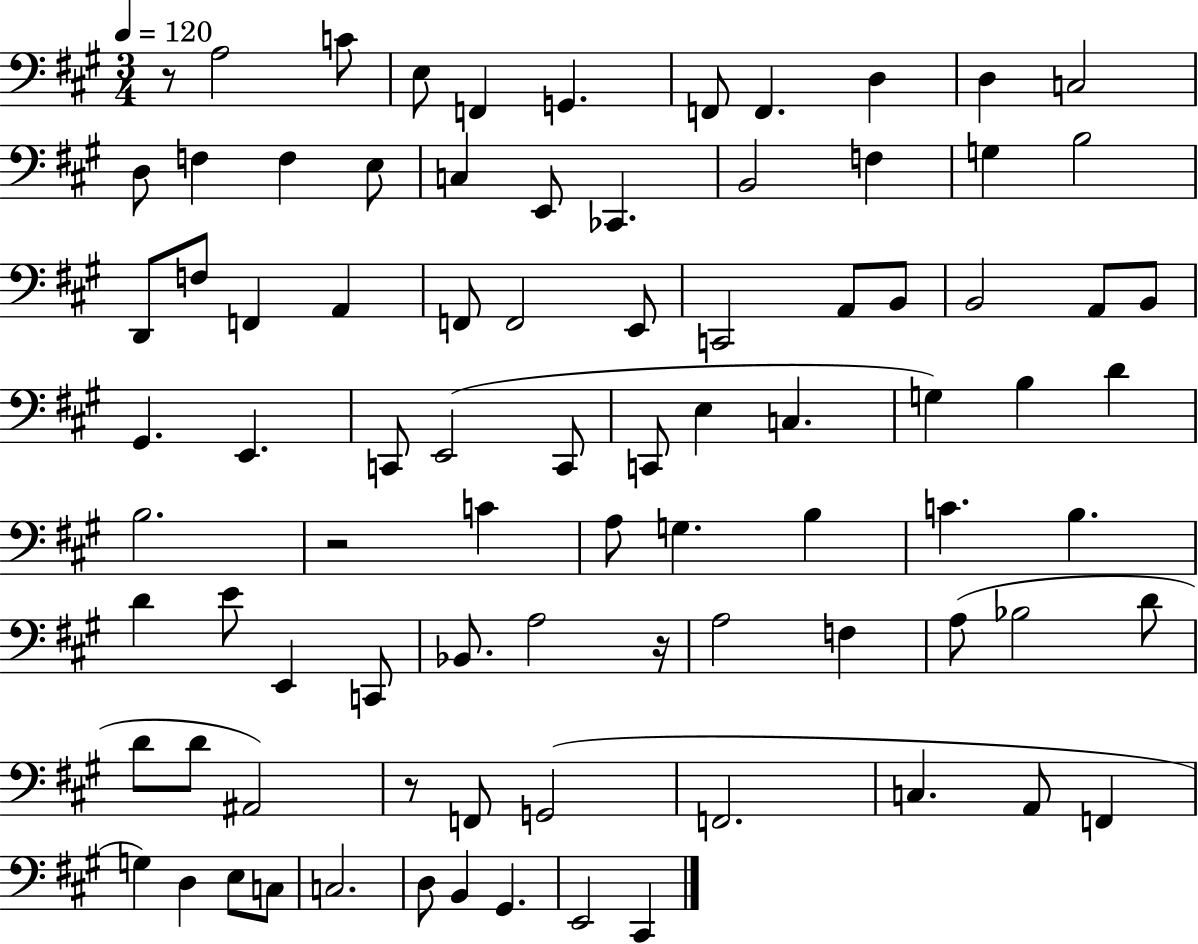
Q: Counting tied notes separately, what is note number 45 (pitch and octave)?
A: D4